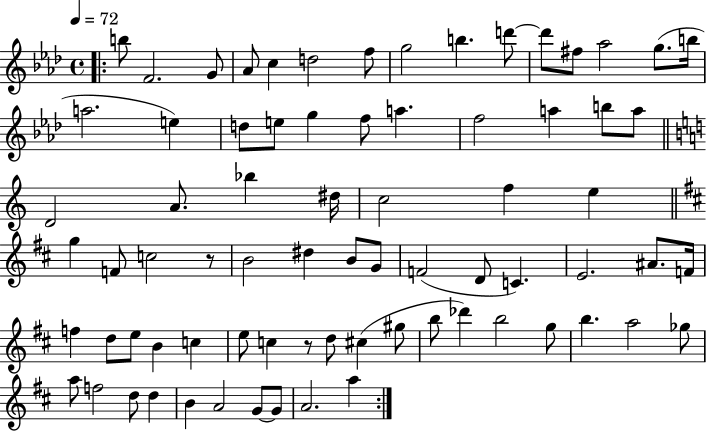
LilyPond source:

{
  \clef treble
  \time 4/4
  \defaultTimeSignature
  \key aes \major
  \tempo 4 = 72
  \repeat volta 2 { \bar ".|:" b''8 f'2. g'8 | aes'8 c''4 d''2 f''8 | g''2 b''4. d'''8~ | d'''8 fis''8 aes''2 g''8.( b''16 | \break a''2. e''4) | d''8 e''8 g''4 f''8 a''4. | f''2 a''4 b''8 a''8 | \bar "||" \break \key c \major d'2 a'8. bes''4 dis''16 | c''2 f''4 e''4 | \bar "||" \break \key b \minor g''4 f'8 c''2 r8 | b'2 dis''4 b'8 g'8 | f'2( d'8 c'4.) | e'2. ais'8. f'16 | \break f''4 d''8 e''8 b'4 c''4 | e''8 c''4 r8 d''8 cis''4( gis''8 | b''8 des'''4) b''2 g''8 | b''4. a''2 ges''8 | \break a''8 f''2 d''8 d''4 | b'4 a'2 g'8~ g'8 | a'2. a''4 | }
}